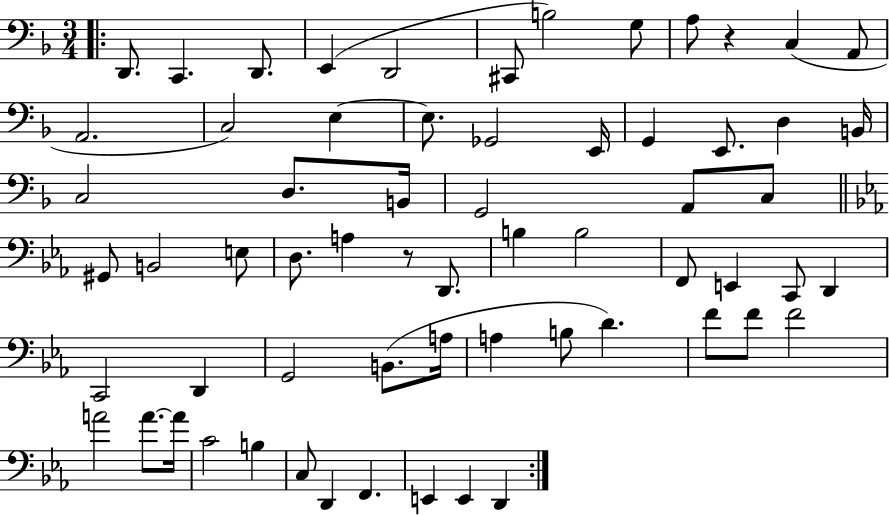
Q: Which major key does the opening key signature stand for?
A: F major